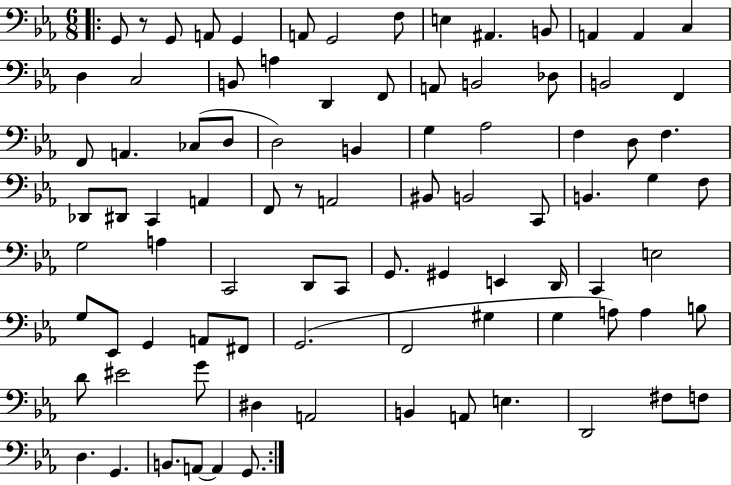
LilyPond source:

{
  \clef bass
  \numericTimeSignature
  \time 6/8
  \key ees \major
  \repeat volta 2 { \bar ".|:" g,8 r8 g,8 a,8 g,4 | a,8 g,2 f8 | e4 ais,4. b,8 | a,4 a,4 c4 | \break d4 c2 | b,8 a4 d,4 f,8 | a,8 b,2 des8 | b,2 f,4 | \break f,8 a,4. ces8( d8 | d2) b,4 | g4 aes2 | f4 d8 f4. | \break des,8 dis,8 c,4 a,4 | f,8 r8 a,2 | bis,8 b,2 c,8 | b,4. g4 f8 | \break g2 a4 | c,2 d,8 c,8 | g,8. gis,4 e,4 d,16 | c,4 e2 | \break g8 ees,8 g,4 a,8 fis,8 | g,2.( | f,2 gis4 | g4 a8) a4 b8 | \break d'8 eis'2 g'8 | dis4 a,2 | b,4 a,8 e4. | d,2 fis8 f8 | \break d4. g,4. | b,8. a,8~ a,4 g,8. | }
}